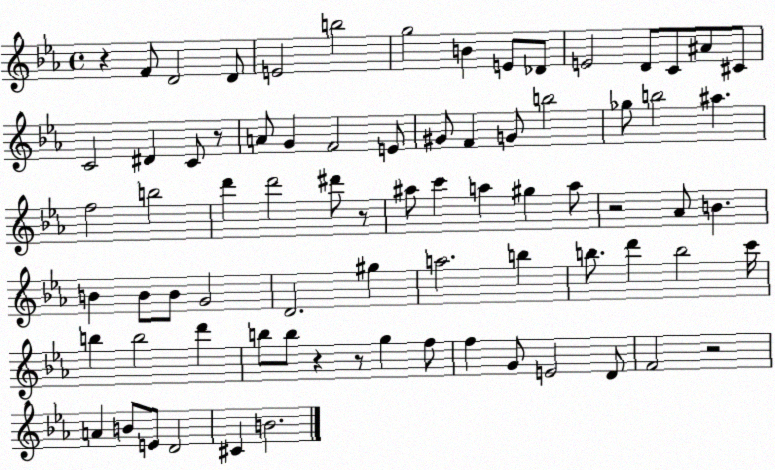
X:1
T:
M:C
L:1/8
K:Eb
z2 F D4 D | =E4 =b4 | g4 =B2 =E _D | =E4 D C ^A ^C |
C4 ^D2 C z | =A G2 F4 =E | ^G F2 =G =b4 | _g =b4 ^a3 |
f4 =b4 | d'2 d'4 ^d' z | ^a c'2 =a2 ^g2 =a | z4 A =B3 |
=B2 =B =B G4 | D6 ^g2 | =a6 =b2 | =b3/2 d'2 =b4 c'/2 |
=b2 =b4 d'2 | =b =b z2 z g2 f | f2 G =E4 D | F4 z4 |
=A2 =B =E D4 | ^C2 =B6 |]